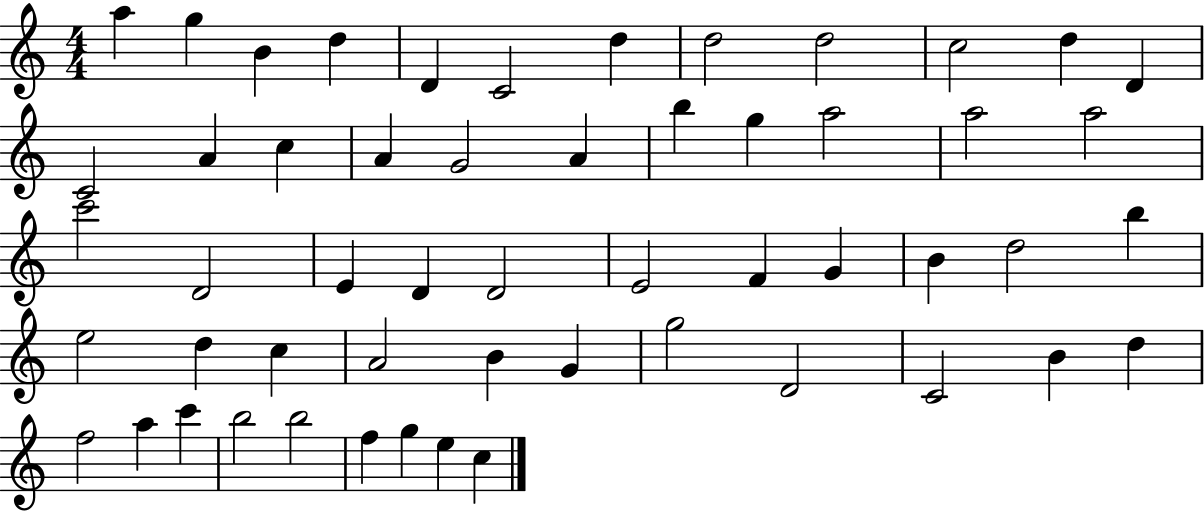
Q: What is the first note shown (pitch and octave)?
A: A5